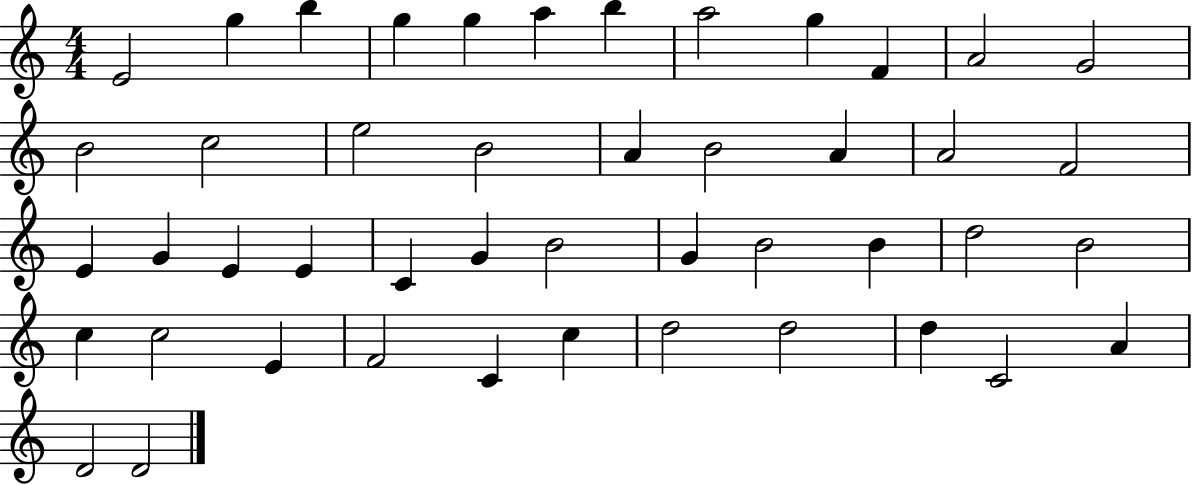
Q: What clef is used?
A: treble